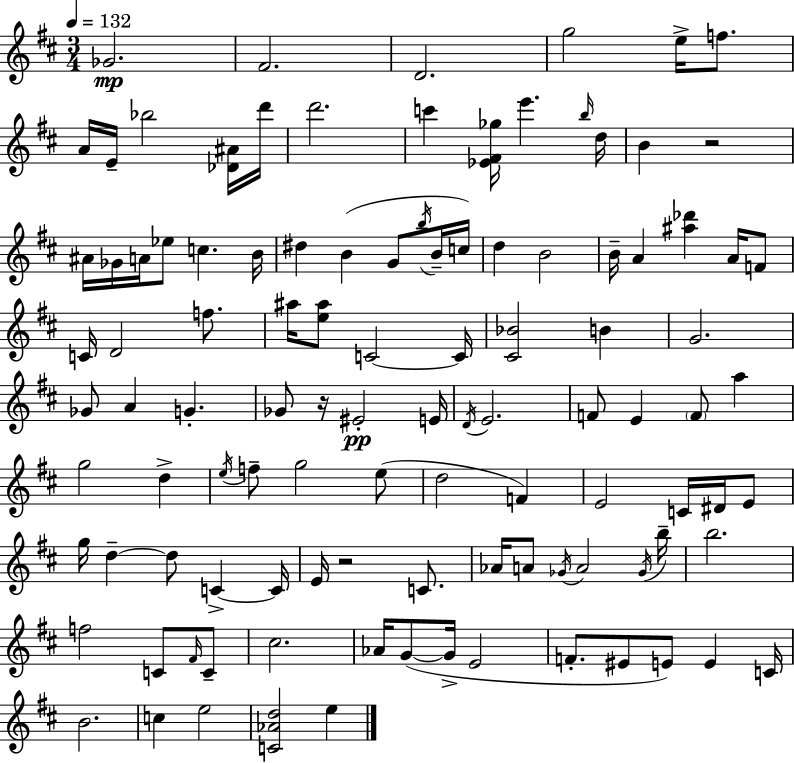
X:1
T:
M:3/4
L:1/8
Q:1/4=132
K:D
!mp!_G6 | F6 | D6 | g4 !accent!e/2 =f3/2 |
A/2 !tenuto!E/2 _b4 [_D^A]/2 =d'/2 | d'6 | =c'2 [_EF_g]/2 =e'3 {b/2} d/2 | B2 z4 |
^A/2 _G/2 =A/2 _e =c3 B/2 | ^d2 (B2 G {/b/2} !tenuto!B/2 =c/2) | d2 B4 | !tenuto!B/2 A2 [^a_d']2 =A/2 =F |
=C/2 D4 =f3/2 | ^a/2 [e^a] =C4- =C/2 | [C_B]4 =B2 | G6 |
_G A2 .=G3 | _G z/2 !pp!.^E4 =E/2 | {/D/2} E6 | =F E2 =F a2 |
g4 !accent!d2 | {/e/2} !tenuto!=f g4 (e | d4 =F2) | E4 =C/2 ^D/2 E |
g/2 !tenuto!d2- d !accent!=C2- =C/2 | E/2 z4 =C3/2 | _A/2 =A {/_G/2} =A4 {/_G/2} !tenuto!b/2 | b6 |
=f4 =C {^F/2} !tenuto!=C | c6 | _A/2 (G- !accent!G/2 E4 | .=F3/2 ^E =E) =E2 =C/2 |
B6 | =c2 e4 | [=C_Ad]4 e2 |]